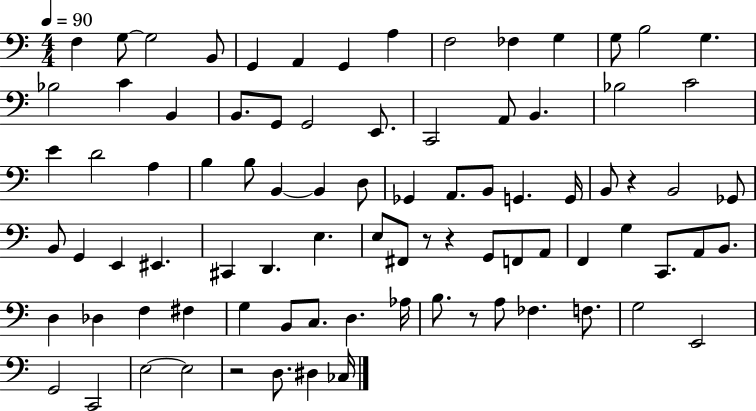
X:1
T:
M:4/4
L:1/8
Q:1/4=90
K:C clef=bass
F,2 G,- G,4 B,, | G,,2 A,,2 G,,2 A,2 | F,4 _F,2 G,2 | G, B,4 G,3 |
_B,4 C2 =B,,2 | B,,3/2 G,, G,,4 E,,3/2 | C,,4 A,, B,,3 | _B,4 C4 |
E2 D4 A,2 | B,2 B, B,,2- B,,2 D, | _G,,2 A,,3/2 B,, =G,,3 =G,,/2 | B,, z2 B,,4 _G,, |
B,, G,,2 E,,2 ^E,,3 | ^C,,2 D,,3 E,3 | E, ^F,, z z2 G,, =F,, A,, | F,,2 G,2 C,,3/2 A,, B,,3/2 |
D,2 _D,2 F,2 ^F,2 | G,2 B,, C,3/2 D,3 _A,/2 | B,3/2 z A, _F,3 =F,3/2 | G,4 E,,4 |
G,,4 C,,4 | E,4- E,4 | z4 D,3/2 ^D,2 _C,/2 |]